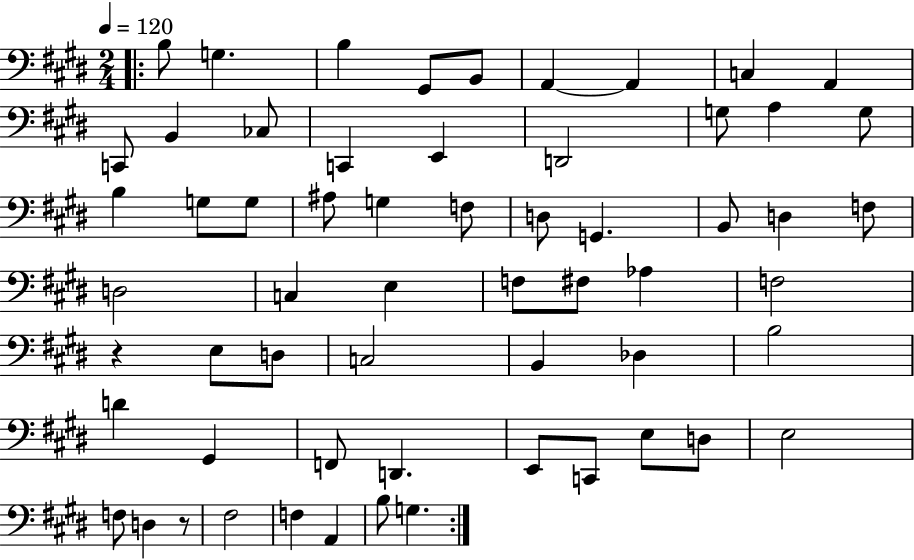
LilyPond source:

{
  \clef bass
  \numericTimeSignature
  \time 2/4
  \key e \major
  \tempo 4 = 120
  \repeat volta 2 { \bar ".|:" b8 g4. | b4 gis,8 b,8 | a,4~ a,4 | c4 a,4 | \break c,8 b,4 ces8 | c,4 e,4 | d,2 | g8 a4 g8 | \break b4 g8 g8 | ais8 g4 f8 | d8 g,4. | b,8 d4 f8 | \break d2 | c4 e4 | f8 fis8 aes4 | f2 | \break r4 e8 d8 | c2 | b,4 des4 | b2 | \break d'4 gis,4 | f,8 d,4. | e,8 c,8 e8 d8 | e2 | \break f8 d4 r8 | fis2 | f4 a,4 | b8 g4. | \break }
}